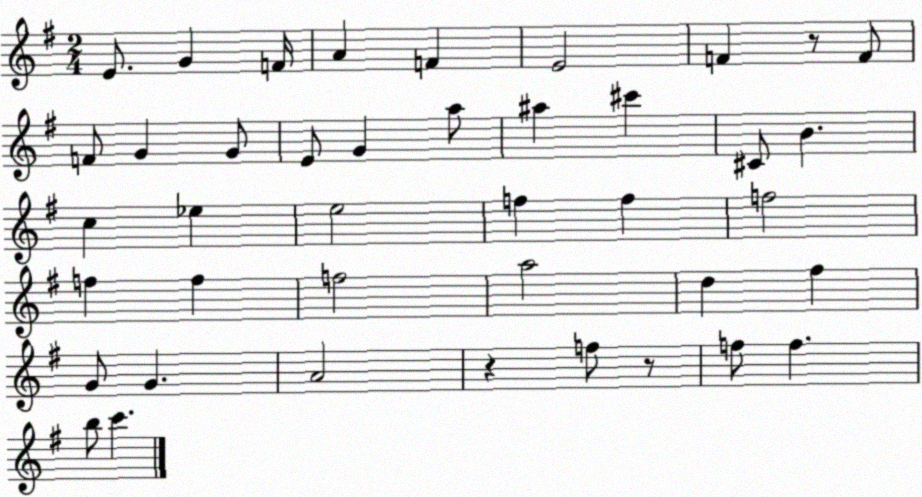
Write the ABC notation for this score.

X:1
T:
M:2/4
L:1/8
K:G
E3/2 G2 =F/2 | A2 =F2 | E4 | =F2 z =F |
=F G2 G | E G2 a | ^a2 ^c'2 | ^C B3 |
c2 _e2 | e4 | =f2 =f2 | =f4 |
=f2 =f2 | =f4 | a4 | d2 f2 |
G G3 | A4 | z2 =f z | =f =f3 |
b c'3 |]